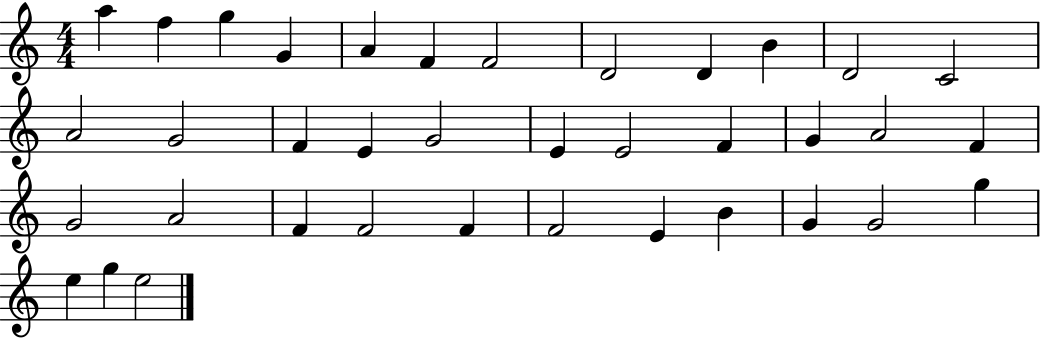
A5/q F5/q G5/q G4/q A4/q F4/q F4/h D4/h D4/q B4/q D4/h C4/h A4/h G4/h F4/q E4/q G4/h E4/q E4/h F4/q G4/q A4/h F4/q G4/h A4/h F4/q F4/h F4/q F4/h E4/q B4/q G4/q G4/h G5/q E5/q G5/q E5/h